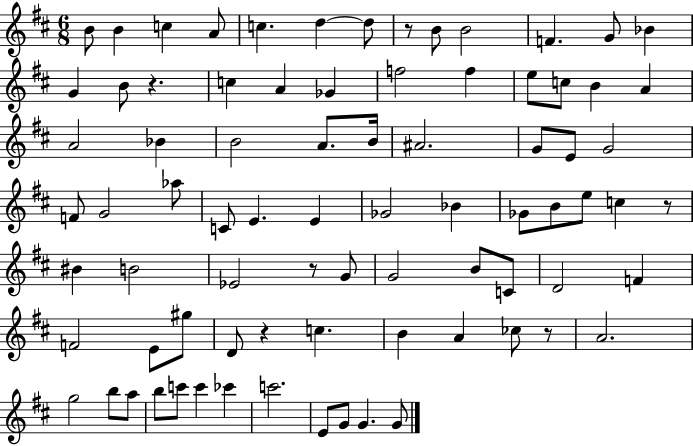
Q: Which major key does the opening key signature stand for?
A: D major